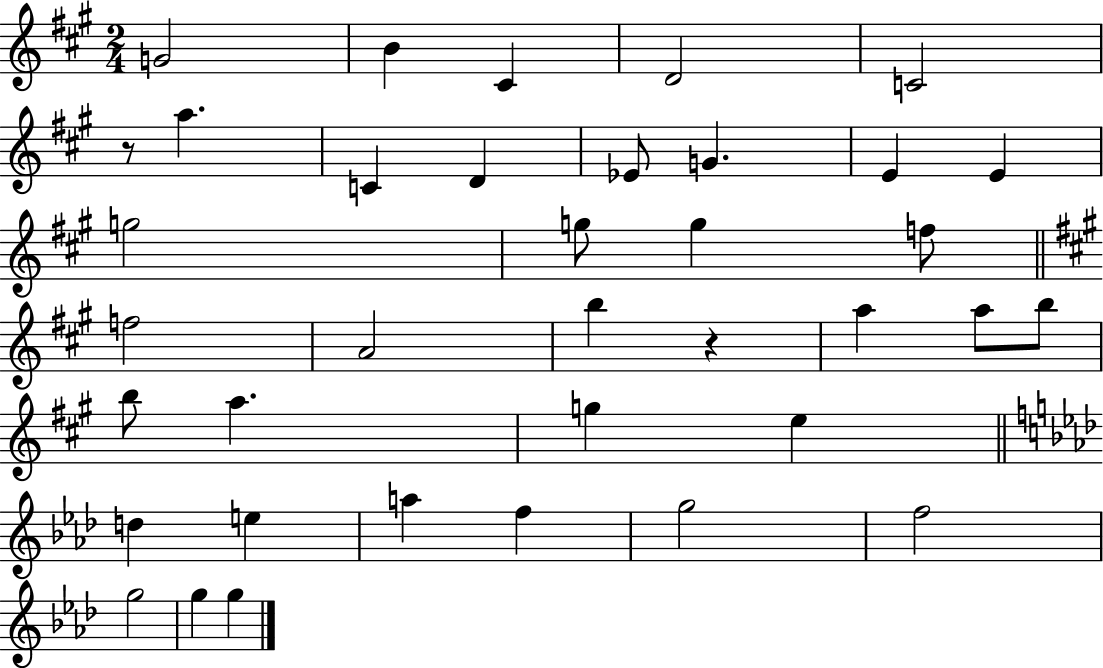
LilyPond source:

{
  \clef treble
  \numericTimeSignature
  \time 2/4
  \key a \major
  g'2 | b'4 cis'4 | d'2 | c'2 | \break r8 a''4. | c'4 d'4 | ees'8 g'4. | e'4 e'4 | \break g''2 | g''8 g''4 f''8 | \bar "||" \break \key a \major f''2 | a'2 | b''4 r4 | a''4 a''8 b''8 | \break b''8 a''4. | g''4 e''4 | \bar "||" \break \key aes \major d''4 e''4 | a''4 f''4 | g''2 | f''2 | \break g''2 | g''4 g''4 | \bar "|."
}